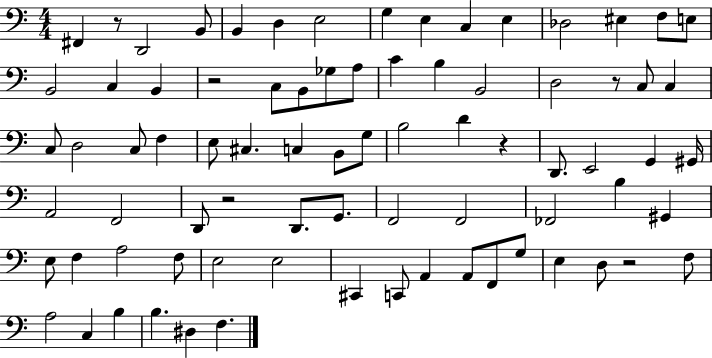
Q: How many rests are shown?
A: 6